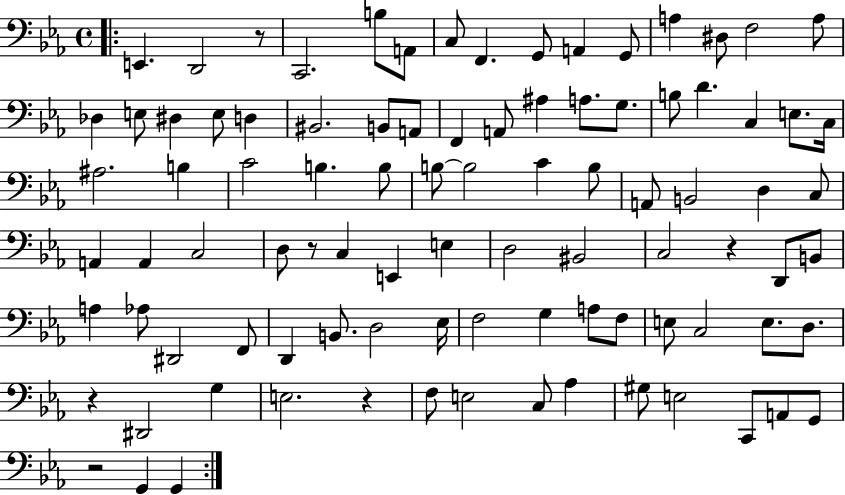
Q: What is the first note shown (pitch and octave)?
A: E2